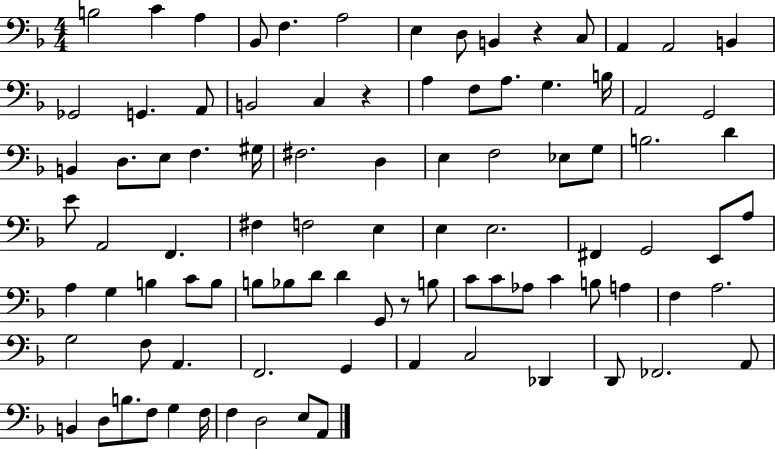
X:1
T:
M:4/4
L:1/8
K:F clef=bass
=B,4 C2 A,2 | B,, F,3 A,4 | E,2 D, =B,,2 z2 C, | A,,2 A,,4 =B,,2 |
_G,,4 =G,,3 A,, | =B,,4 C,2 z2 | A,2 F, A,3/2 G,3 =B,/2 | A,,4 G,,4 |
=B,,2 D,3/2 E, F,3 ^G,/2 | ^F,6 D,2 | E,2 F,4 _E, G, | =B,6 D2 |
E A,,4 F,,3 | ^F,2 =F,4 E,2 | E,2 E,6 | ^F,,2 G,,4 E,, A, |
A,2 G,2 =B,2 C =B, | =B, _B, D D2 G,, z =B, | C C _A, C2 =B, =A,2 | F,2 A,6 |
G,4 F, A,,3 | F,,6 G,,2 | A,,2 C,4 _D,,2 | D,, _F,,6 A,, |
=B,,2 D, =B,3/2 F, G,2 F,/2 | F,2 D,4 E, A,, |]